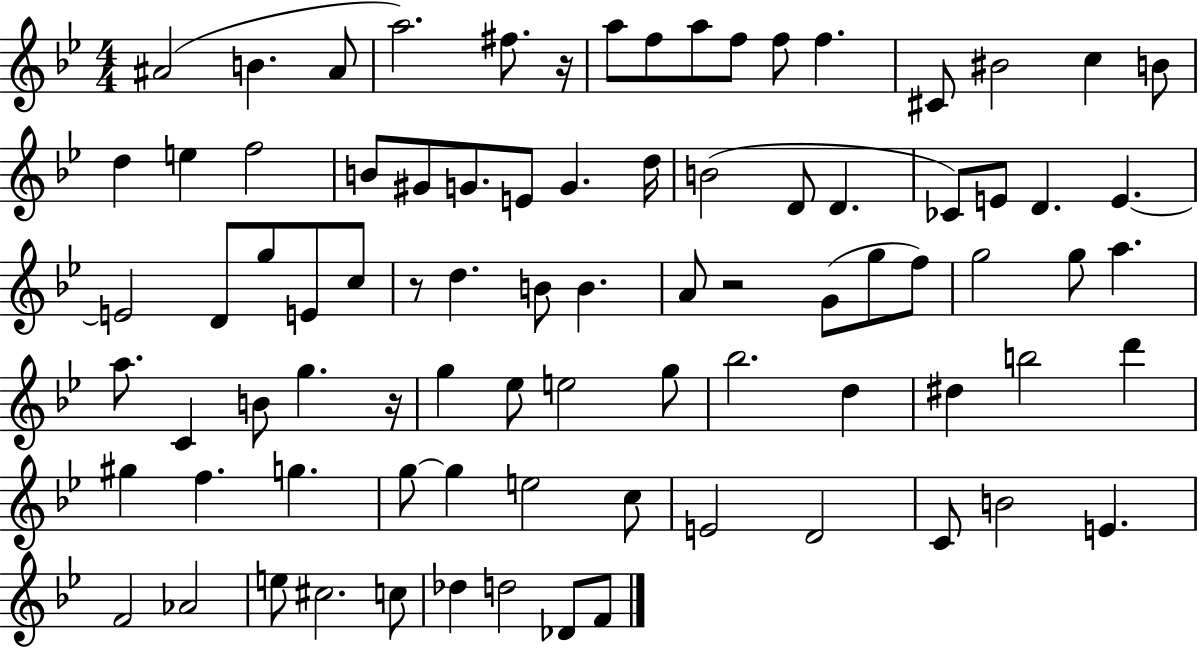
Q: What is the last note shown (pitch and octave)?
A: F4